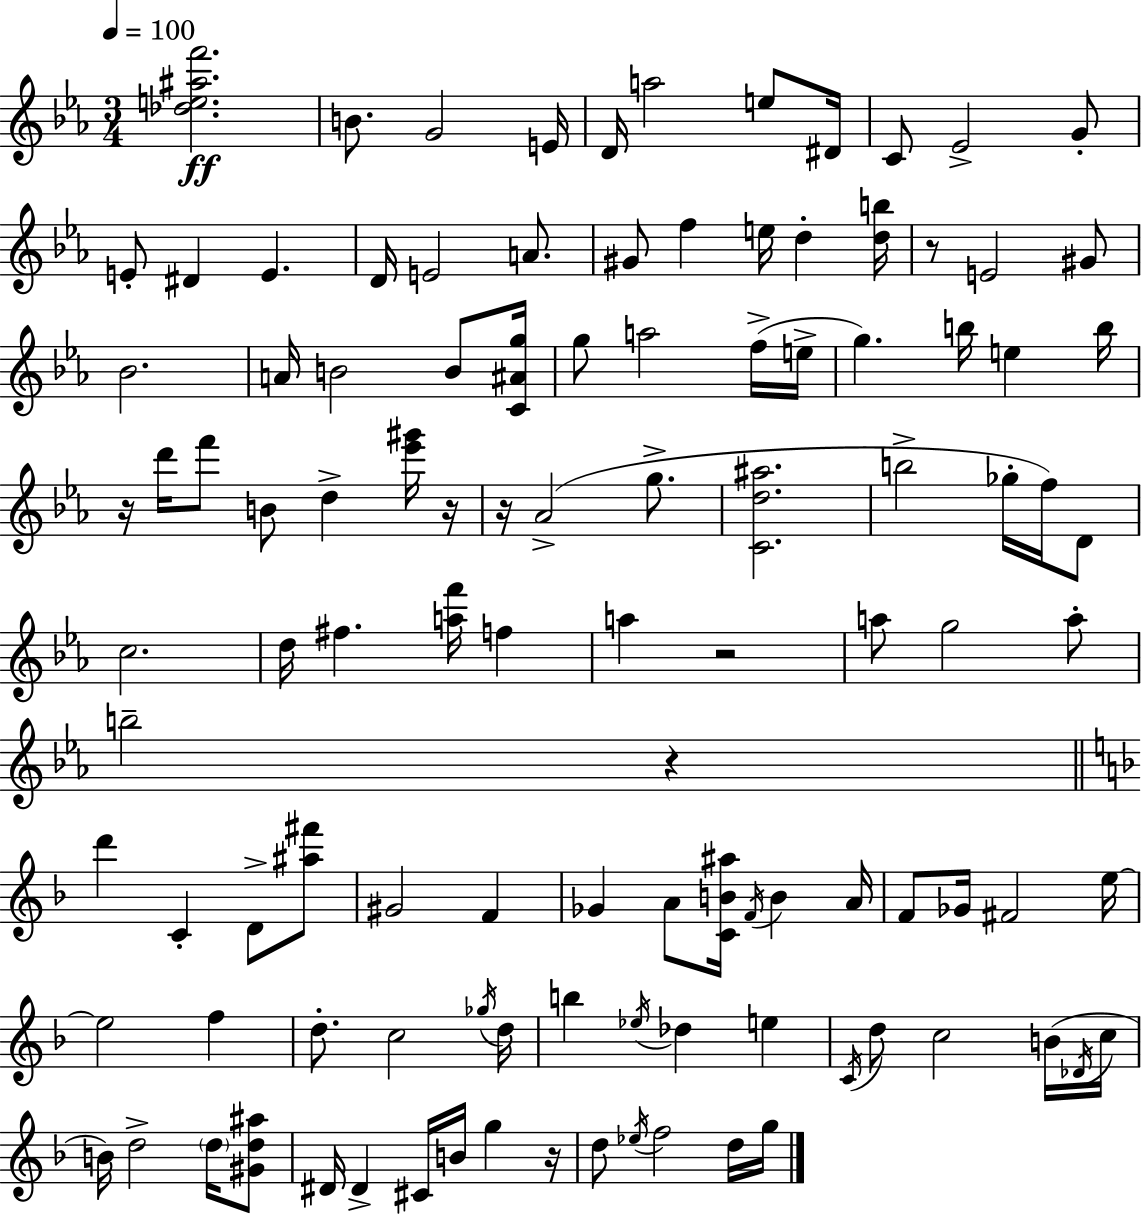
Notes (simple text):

[Db5,E5,A#5,F6]/h. B4/e. G4/h E4/s D4/s A5/h E5/e D#4/s C4/e Eb4/h G4/e E4/e D#4/q E4/q. D4/s E4/h A4/e. G#4/e F5/q E5/s D5/q [D5,B5]/s R/e E4/h G#4/e Bb4/h. A4/s B4/h B4/e [C4,A#4,G5]/s G5/e A5/h F5/s E5/s G5/q. B5/s E5/q B5/s R/s D6/s F6/e B4/e D5/q [Eb6,G#6]/s R/s R/s Ab4/h G5/e. [C4,D5,A#5]/h. B5/h Gb5/s F5/s D4/e C5/h. D5/s F#5/q. [A5,F6]/s F5/q A5/q R/h A5/e G5/h A5/e B5/h R/q D6/q C4/q D4/e [A#5,F#6]/e G#4/h F4/q Gb4/q A4/e [C4,B4,A#5]/s {F4/s} B4/q A4/s F4/e Gb4/s F#4/h E5/s E5/h F5/q D5/e. C5/h {Gb5/s} D5/s B5/q {Eb5/s} Db5/q E5/q {C4/s} D5/e C5/h B4/s {Db4/s} C5/s B4/s D5/h D5/s [G#4,D5,A#5]/e D#4/s D#4/q C#4/s B4/s G5/q R/s D5/e {Eb5/s} F5/h D5/s G5/s